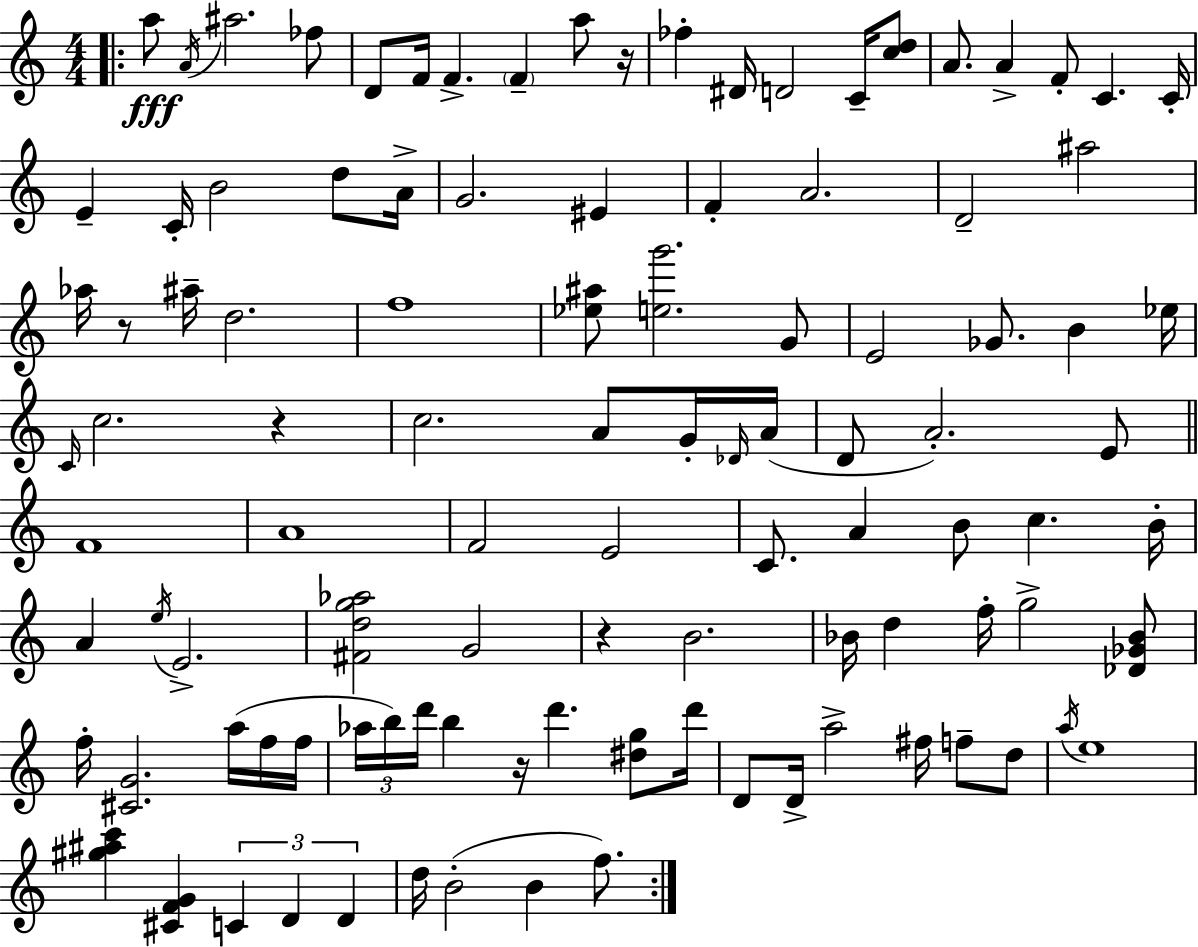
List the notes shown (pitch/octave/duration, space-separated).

A5/e {A4/s} A#5/h. Fb5/e D4/e F4/s F4/q. F4/q A5/e R/s Fb5/q D#4/s D4/h C4/s [C5,D5]/e A4/e. A4/q F4/e C4/q. C4/s E4/q C4/s B4/h D5/e A4/s G4/h. E#4/q F4/q A4/h. D4/h A#5/h Ab5/s R/e A#5/s D5/h. F5/w [Eb5,A#5]/e [E5,G6]/h. G4/e E4/h Gb4/e. B4/q Eb5/s {C4/s} C5/h. R/q C5/h. A4/e G4/s {Db4/s} A4/s D4/e A4/h. E4/e F4/w A4/w F4/h E4/h C4/e. A4/q B4/e C5/q. B4/s A4/q {E5/s} E4/h. [F#4,D5,G5,Ab5]/h G4/h R/q B4/h. Bb4/s D5/q F5/s G5/h [Db4,Gb4,Bb4]/e F5/s [C#4,G4]/h. A5/s F5/s F5/s 3(Ab5/s B5/s D6/s) B5/q R/s D6/q. [D#5,G5]/e D6/s D4/e D4/s A5/h F#5/s F5/e D5/e {A5/s} E5/w [G#5,A#5,C6]/q [C#4,F4,G4]/q 3(C4/q D4/q D4/q) D5/s B4/h B4/q F5/e.